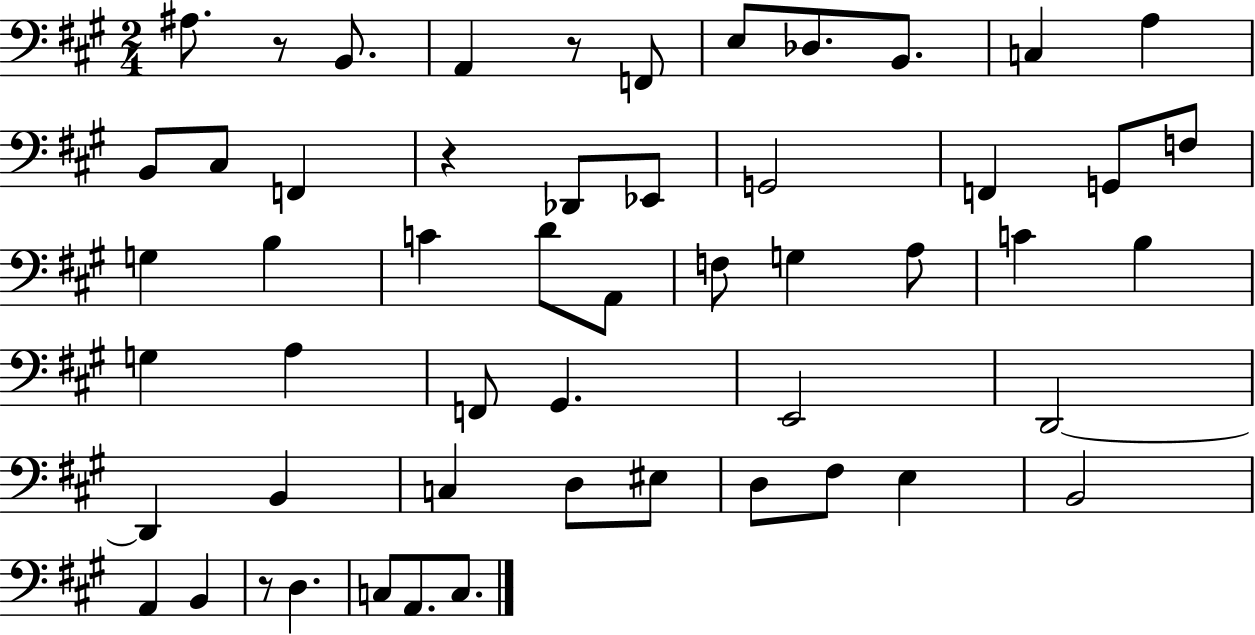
{
  \clef bass
  \numericTimeSignature
  \time 2/4
  \key a \major
  ais8. r8 b,8. | a,4 r8 f,8 | e8 des8. b,8. | c4 a4 | \break b,8 cis8 f,4 | r4 des,8 ees,8 | g,2 | f,4 g,8 f8 | \break g4 b4 | c'4 d'8 a,8 | f8 g4 a8 | c'4 b4 | \break g4 a4 | f,8 gis,4. | e,2 | d,2~ | \break d,4 b,4 | c4 d8 eis8 | d8 fis8 e4 | b,2 | \break a,4 b,4 | r8 d4. | c8 a,8. c8. | \bar "|."
}